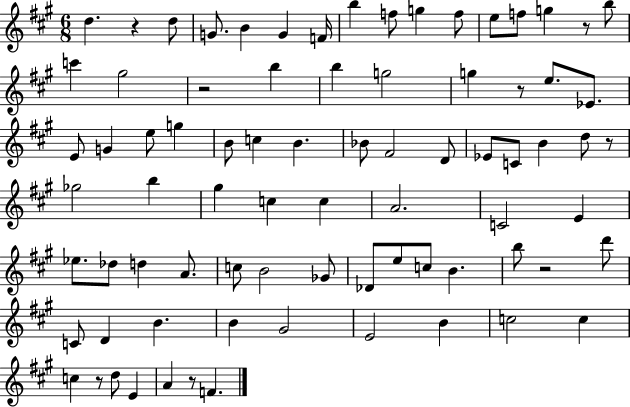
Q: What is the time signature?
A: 6/8